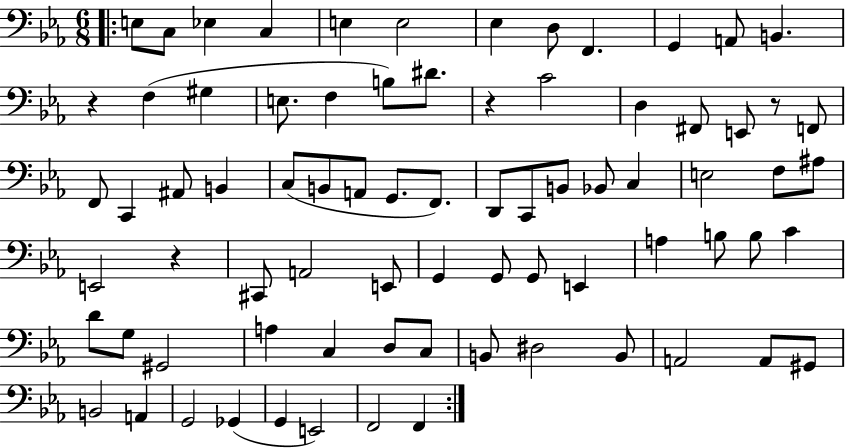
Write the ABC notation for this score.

X:1
T:
M:6/8
L:1/8
K:Eb clef=bass
|: =E, C, _E,2 C,2 | =E,2 =E,4 | E,2 D, F,,3 | G,,2 =A,, =B,,3 |
z2 (F,2 ^G,2 | =E,3/2 F,2 =B,) ^D3/2 | z2 C4 | D,2 ^F,, =E,, z =F,, |
F,, C,,2 ^A,, =B,,2 | (C, =B,, =A,, G,,3/2 F,,3/2) | D,, C,, =B,, _B,, C,2 | =E,4 F, ^A, |
=E,,4 z2 | ^C,, =A,,4 =E,, | G,,2 G,, G,, =E,,2 | =A,2 =B, =B, C2 |
D G, ^G,,4 | =A,2 C,2 D, C, | =B,, ^D,4 =B,, | =A,,4 =A,, ^G,, |
=B,,4 =A,,2 | G,,4 (_G,,2 | G,,2 =E,,4) | F,,4 F,,2 :|